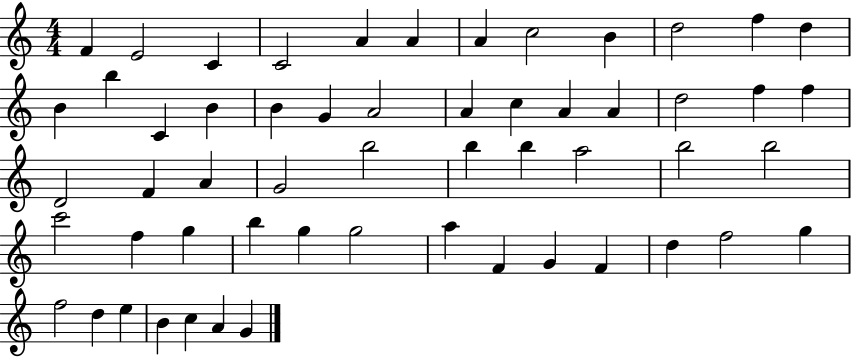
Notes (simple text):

F4/q E4/h C4/q C4/h A4/q A4/q A4/q C5/h B4/q D5/h F5/q D5/q B4/q B5/q C4/q B4/q B4/q G4/q A4/h A4/q C5/q A4/q A4/q D5/h F5/q F5/q D4/h F4/q A4/q G4/h B5/h B5/q B5/q A5/h B5/h B5/h C6/h F5/q G5/q B5/q G5/q G5/h A5/q F4/q G4/q F4/q D5/q F5/h G5/q F5/h D5/q E5/q B4/q C5/q A4/q G4/q